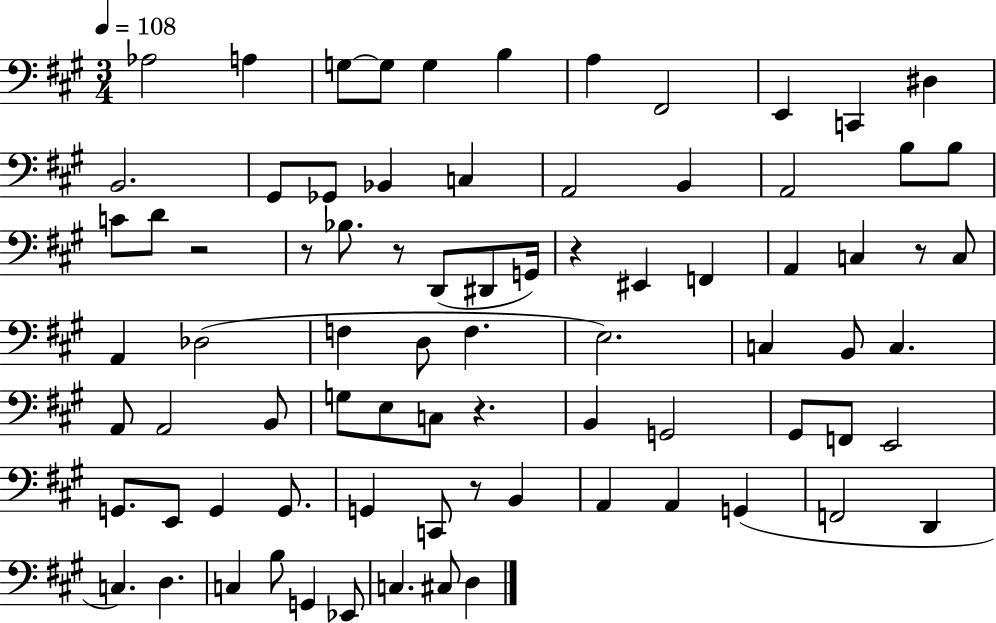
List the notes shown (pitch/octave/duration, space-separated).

Ab3/h A3/q G3/e G3/e G3/q B3/q A3/q F#2/h E2/q C2/q D#3/q B2/h. G#2/e Gb2/e Bb2/q C3/q A2/h B2/q A2/h B3/e B3/e C4/e D4/e R/h R/e Bb3/e. R/e D2/e D#2/e G2/s R/q E#2/q F2/q A2/q C3/q R/e C3/e A2/q Db3/h F3/q D3/e F3/q. E3/h. C3/q B2/e C3/q. A2/e A2/h B2/e G3/e E3/e C3/e R/q. B2/q G2/h G#2/e F2/e E2/h G2/e. E2/e G2/q G2/e. G2/q C2/e R/e B2/q A2/q A2/q G2/q F2/h D2/q C3/q. D3/q. C3/q B3/e G2/q Eb2/e C3/q. C#3/e D3/q